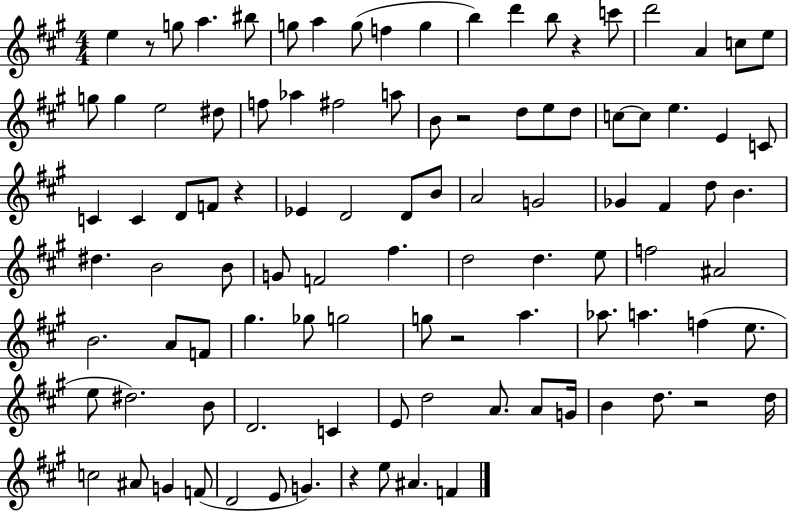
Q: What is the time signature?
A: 4/4